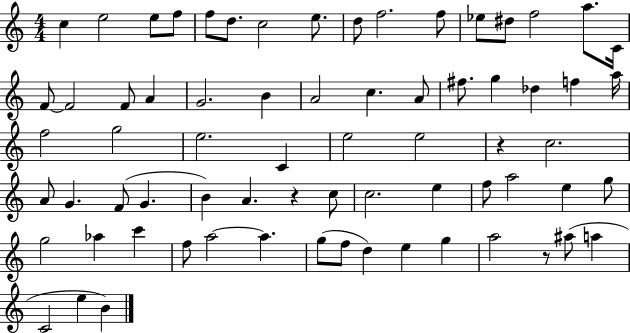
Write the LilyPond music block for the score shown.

{
  \clef treble
  \numericTimeSignature
  \time 4/4
  \key c \major
  c''4 e''2 e''8 f''8 | f''8 d''8. c''2 e''8. | d''8 f''2. f''8 | ees''8 dis''8 f''2 a''8. c'16 | \break f'8~ f'2 f'8 a'4 | g'2. b'4 | a'2 c''4. a'8 | fis''8. g''4 des''4 f''4 a''16 | \break f''2 g''2 | e''2. c'4 | e''2 e''2 | r4 c''2. | \break a'8 g'4. f'8( g'4. | b'4) a'4. r4 c''8 | c''2. e''4 | f''8 a''2 e''4 g''8 | \break g''2 aes''4 c'''4 | f''8 a''2~ a''4. | g''8( f''8 d''4) e''4 g''4 | a''2 r8 ais''8( a''4 | \break c'2 e''4 b'4) | \bar "|."
}